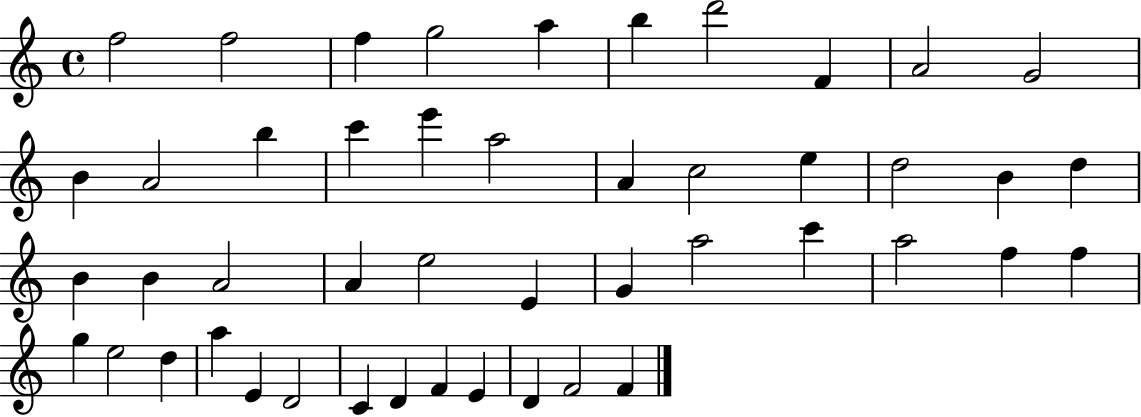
X:1
T:
M:C
L:1/8
K:C
f4 f4 | f2 g4 a2 | b2 d'4 F2 | A4 G4 |
B2 A4 b2 | c'2 e'2 a4 | A2 c4 e2 | d4 B2 d2 |
B2 B2 A4 | A2 e4 E2 | G2 a4 c'2 | a4 f2 f2 |
g2 e4 d2 | a2 E2 D4 | C2 D2 F2 E2 | D2 F4 F2 |]